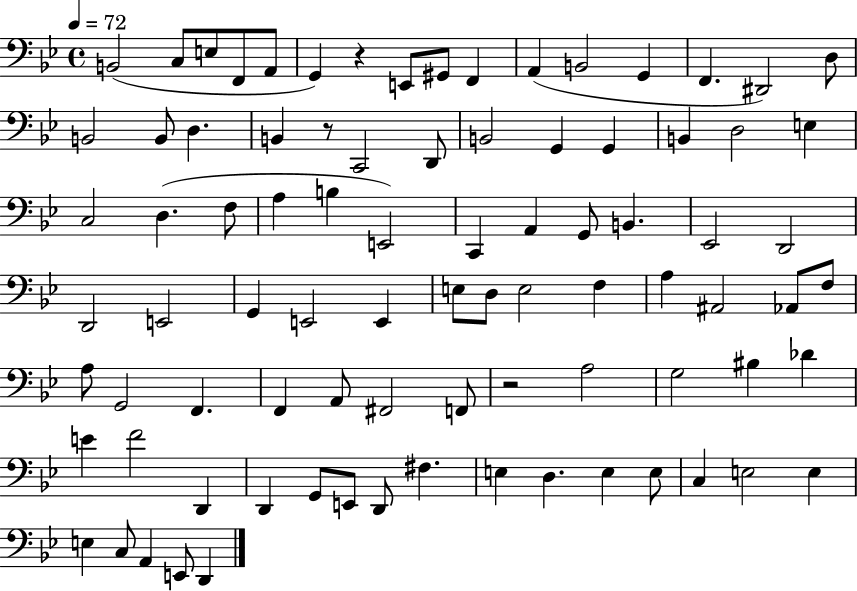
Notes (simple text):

B2/h C3/e E3/e F2/e A2/e G2/q R/q E2/e G#2/e F2/q A2/q B2/h G2/q F2/q. D#2/h D3/e B2/h B2/e D3/q. B2/q R/e C2/h D2/e B2/h G2/q G2/q B2/q D3/h E3/q C3/h D3/q. F3/e A3/q B3/q E2/h C2/q A2/q G2/e B2/q. Eb2/h D2/h D2/h E2/h G2/q E2/h E2/q E3/e D3/e E3/h F3/q A3/q A#2/h Ab2/e F3/e A3/e G2/h F2/q. F2/q A2/e F#2/h F2/e R/h A3/h G3/h B#3/q Db4/q E4/q F4/h D2/q D2/q G2/e E2/e D2/e F#3/q. E3/q D3/q. E3/q E3/e C3/q E3/h E3/q E3/q C3/e A2/q E2/e D2/q